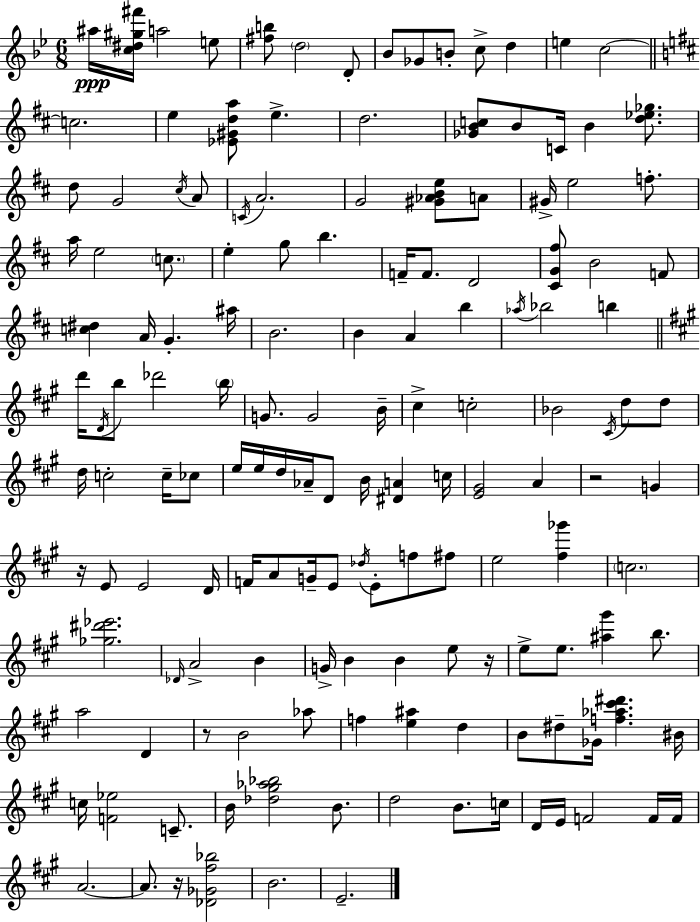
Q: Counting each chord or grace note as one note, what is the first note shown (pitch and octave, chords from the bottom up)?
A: A#5